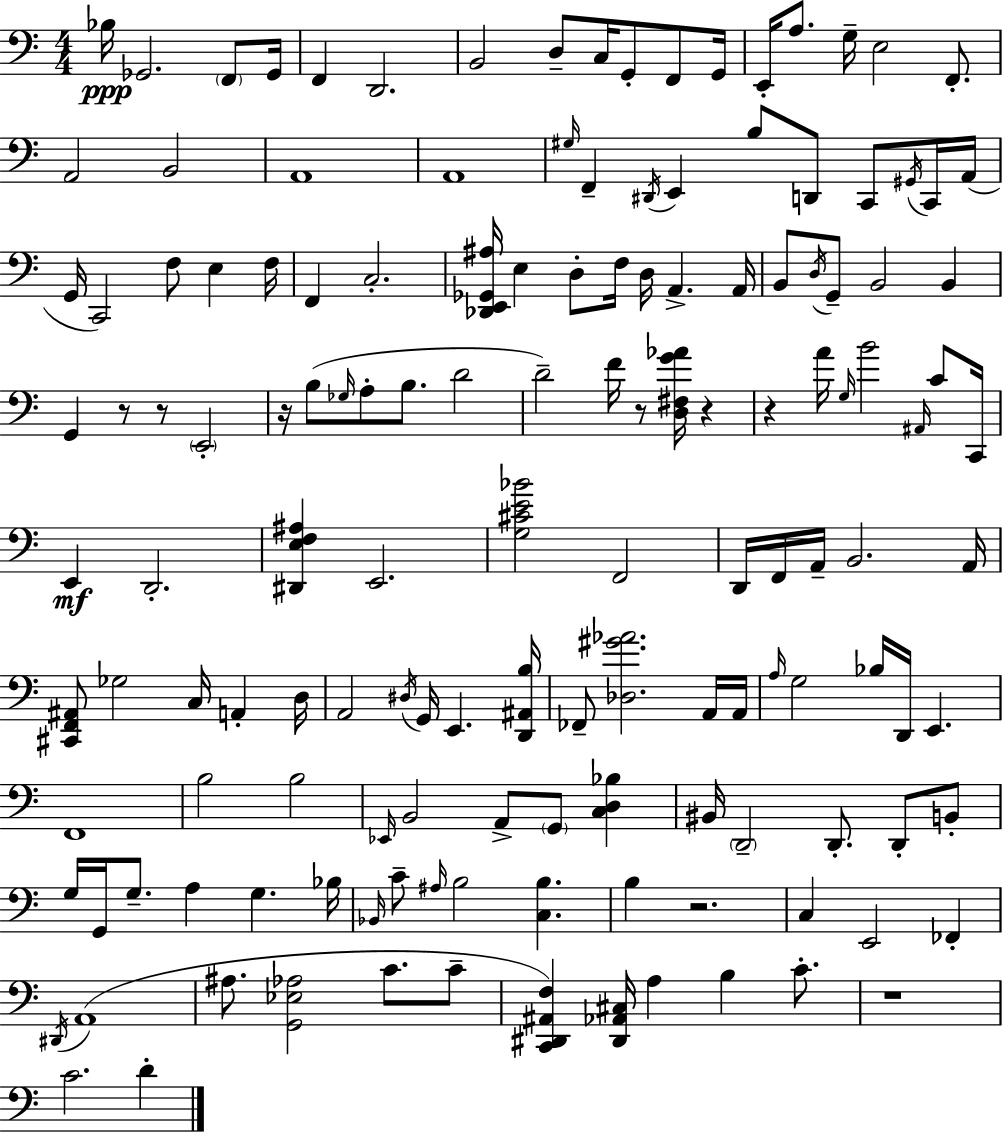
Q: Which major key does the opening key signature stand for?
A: C major